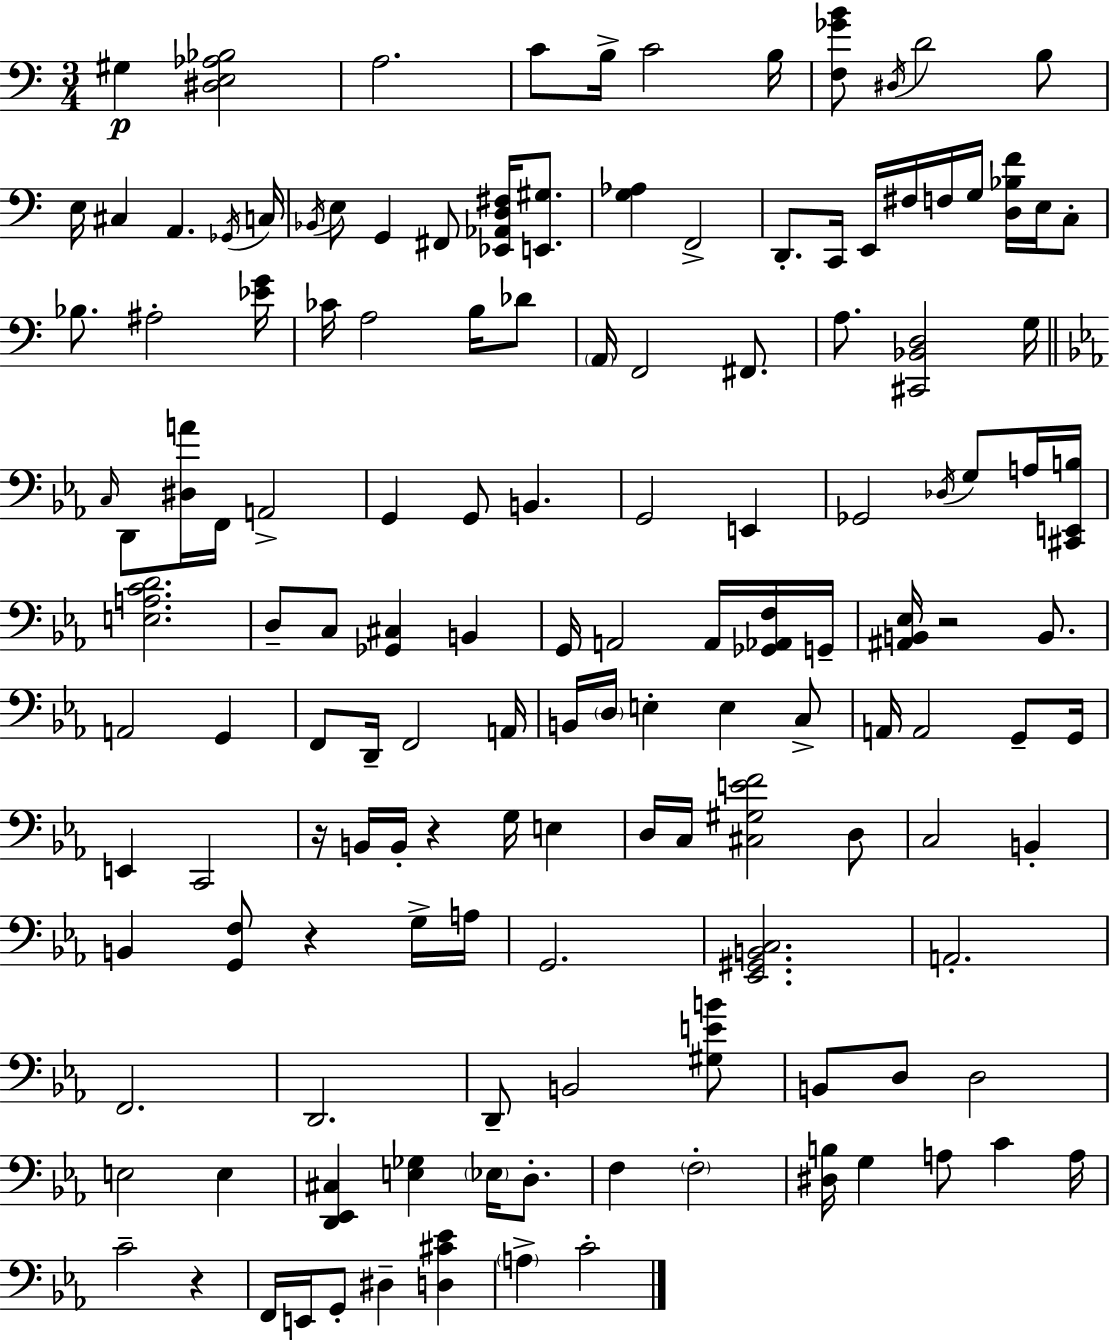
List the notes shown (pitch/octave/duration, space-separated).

G#3/q [D#3,E3,Ab3,Bb3]/h A3/h. C4/e B3/s C4/h B3/s [F3,Gb4,B4]/e {D#3/s} D4/h B3/e E3/s C#3/q A2/q. {Gb2/s} C3/s {Bb2/s} E3/e G2/q F#2/e [Eb2,Ab2,D3,F#3]/s [E2,G#3]/e. [G3,Ab3]/q F2/h D2/e. C2/s E2/s F#3/s F3/s G3/s [D3,Bb3,F4]/s E3/s C3/e Bb3/e. A#3/h [Eb4,G4]/s Cb4/s A3/h B3/s Db4/e A2/s F2/h F#2/e. A3/e. [C#2,Bb2,D3]/h G3/s {C3/s} D2/e [D#3,A4]/s F2/s A2/h G2/q G2/e B2/q. G2/h E2/q Gb2/h {Db3/s} G3/e A3/s [C#2,E2,B3]/s [E3,A3,C4,D4]/h. D3/e C3/e [Gb2,C#3]/q B2/q G2/s A2/h A2/s [Gb2,Ab2,F3]/s G2/s [A#2,B2,Eb3]/s R/h B2/e. A2/h G2/q F2/e D2/s F2/h A2/s B2/s D3/s E3/q E3/q C3/e A2/s A2/h G2/e G2/s E2/q C2/h R/s B2/s B2/s R/q G3/s E3/q D3/s C3/s [C#3,G#3,E4,F4]/h D3/e C3/h B2/q B2/q [G2,F3]/e R/q G3/s A3/s G2/h. [Eb2,G#2,B2,C3]/h. A2/h. F2/h. D2/h. D2/e B2/h [G#3,E4,B4]/e B2/e D3/e D3/h E3/h E3/q [D2,Eb2,C#3]/q [E3,Gb3]/q Eb3/s D3/e. F3/q F3/h [D#3,B3]/s G3/q A3/e C4/q A3/s C4/h R/q F2/s E2/s G2/e D#3/q [D3,C#4,Eb4]/q A3/q C4/h